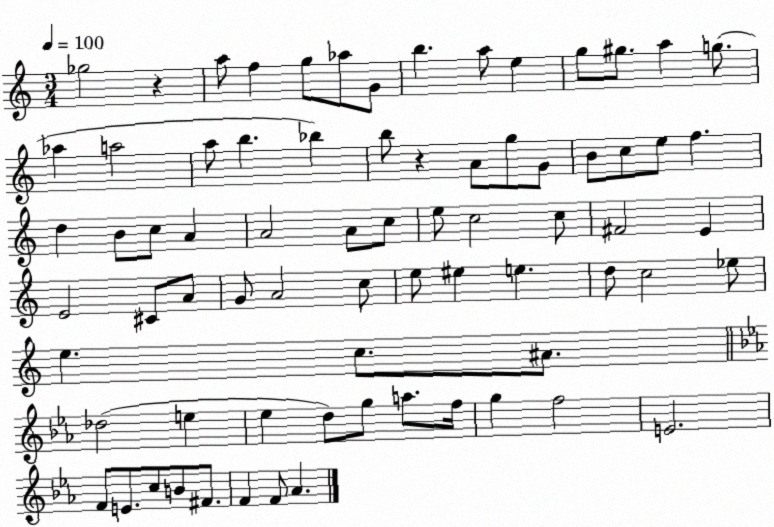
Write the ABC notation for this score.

X:1
T:
M:3/4
L:1/8
Q:1/4=100
K:C
_g4 z2 | a f2 g _a G | b3 a e2 | g ^g3/2 a2 (=g3/2 |
_a2 =a4 | a b3 _b2) | b z2 A g G | B c e f3 |
d2 B c A2 | A4 A c | e c4 c | ^F4 E2 |
E4 ^C A | G A4 c | e ^e2 =e3 | d c4 _e |
e3 c3/2 ^A3/2 ||
K:Eb
(_d4 =e2 | e2 d) g =a3/2 f/2 | g2 f4 | =E6 |
F =E3/2 c =B ^F3/2 | F2 F A3 |]